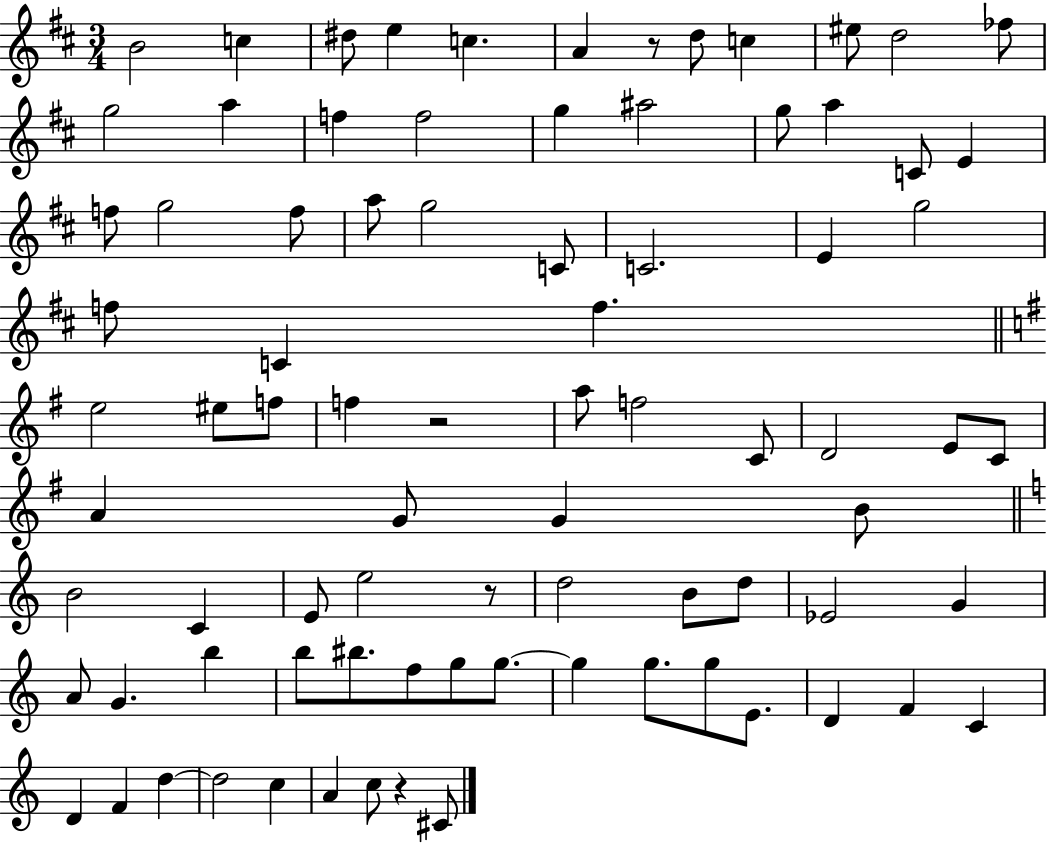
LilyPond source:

{
  \clef treble
  \numericTimeSignature
  \time 3/4
  \key d \major
  b'2 c''4 | dis''8 e''4 c''4. | a'4 r8 d''8 c''4 | eis''8 d''2 fes''8 | \break g''2 a''4 | f''4 f''2 | g''4 ais''2 | g''8 a''4 c'8 e'4 | \break f''8 g''2 f''8 | a''8 g''2 c'8 | c'2. | e'4 g''2 | \break f''8 c'4 f''4. | \bar "||" \break \key e \minor e''2 eis''8 f''8 | f''4 r2 | a''8 f''2 c'8 | d'2 e'8 c'8 | \break a'4 g'8 g'4 b'8 | \bar "||" \break \key a \minor b'2 c'4 | e'8 e''2 r8 | d''2 b'8 d''8 | ees'2 g'4 | \break a'8 g'4. b''4 | b''8 bis''8. f''8 g''8 g''8.~ | g''4 g''8. g''8 e'8. | d'4 f'4 c'4 | \break d'4 f'4 d''4~ | d''2 c''4 | a'4 c''8 r4 cis'8 | \bar "|."
}